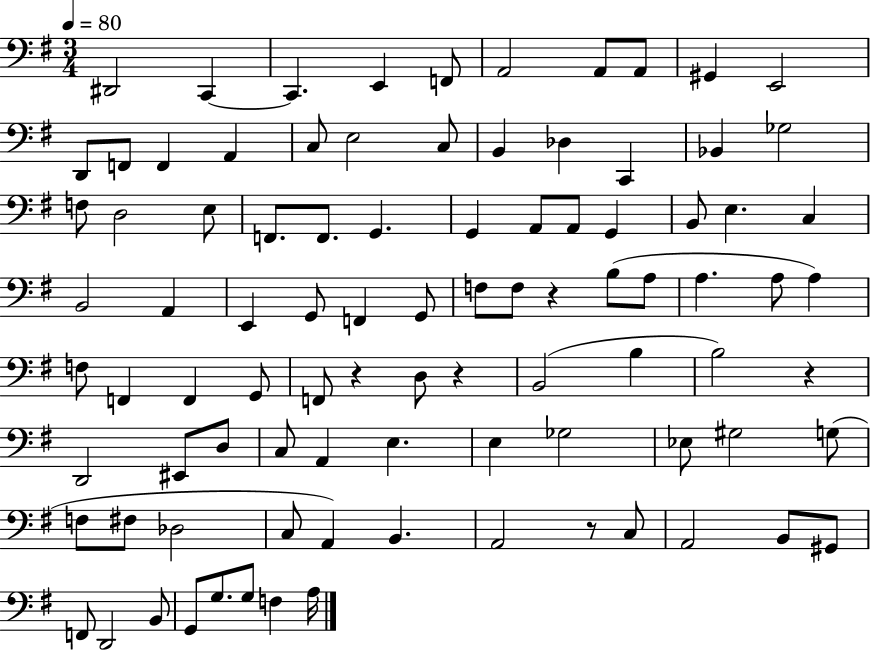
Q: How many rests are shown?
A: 5